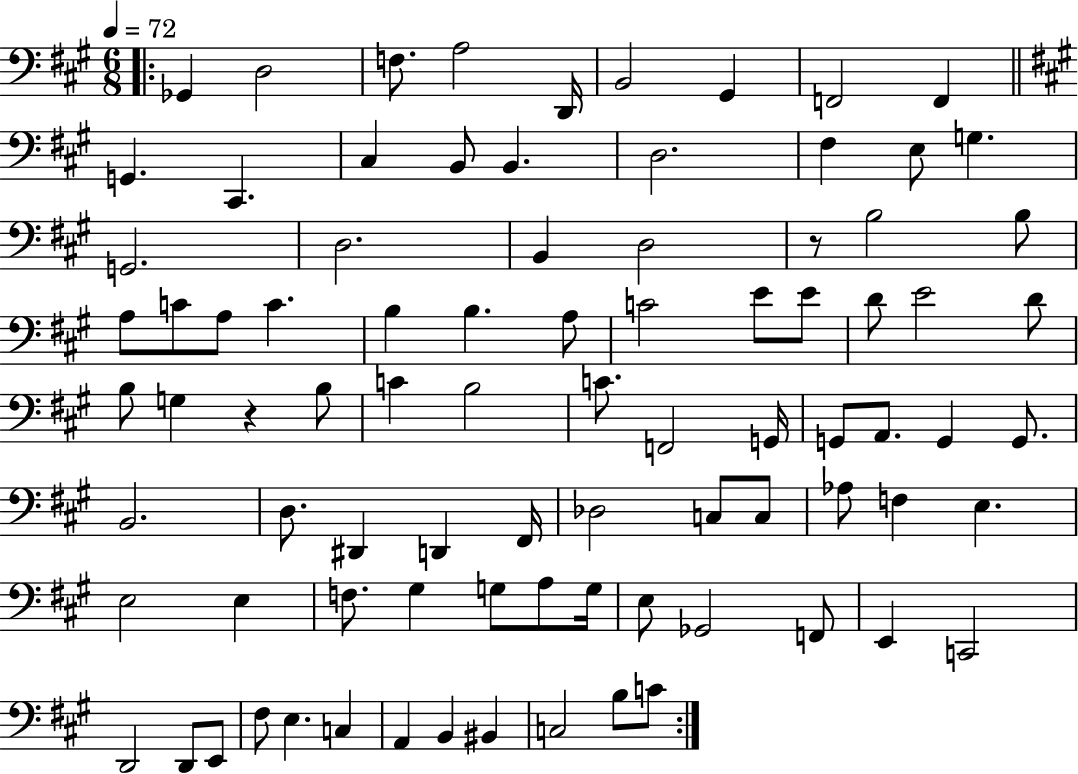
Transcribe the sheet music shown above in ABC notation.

X:1
T:
M:6/8
L:1/8
Q:1/4=72
K:A clef=bass
|: _G,,2 D,4 | =F,3/2 A,4 D,,/2 | B,,4 G,,2 | =F,,4 =F,,2 ||
K:A clef=bass
=G,,3 C,,3 | C,2 B,, B,,3 | D,6 | F,2 E, =G,3 |
=G,,6 | D,6 | B,,2 D,4 | z B,4 B, |
A, =C A, =C3 | B,2 B,3 A, | =C4 E E | D E4 D |
B, =G,2 z2 B, | =C2 B,4 | =C3/2 =F,,4 =G,,/2 | =G,, A,,3/2 =G,,2 =G,,3/2 |
B,,6 | D,3/2 ^D,,2 =D,,2 F,,/2 | _D,4 =C, =C, | _A, =F,2 E,3 |
E,4 E,2 | =F,3/2 G,2 =G, A, =G,/2 | E, _G,,4 =F,, | E,,2 =C,,4 |
D,,4 D,, E,, | F, E,3 =C,2 | A,,2 B,,2 ^B,,2 | =C,4 B, =C :|